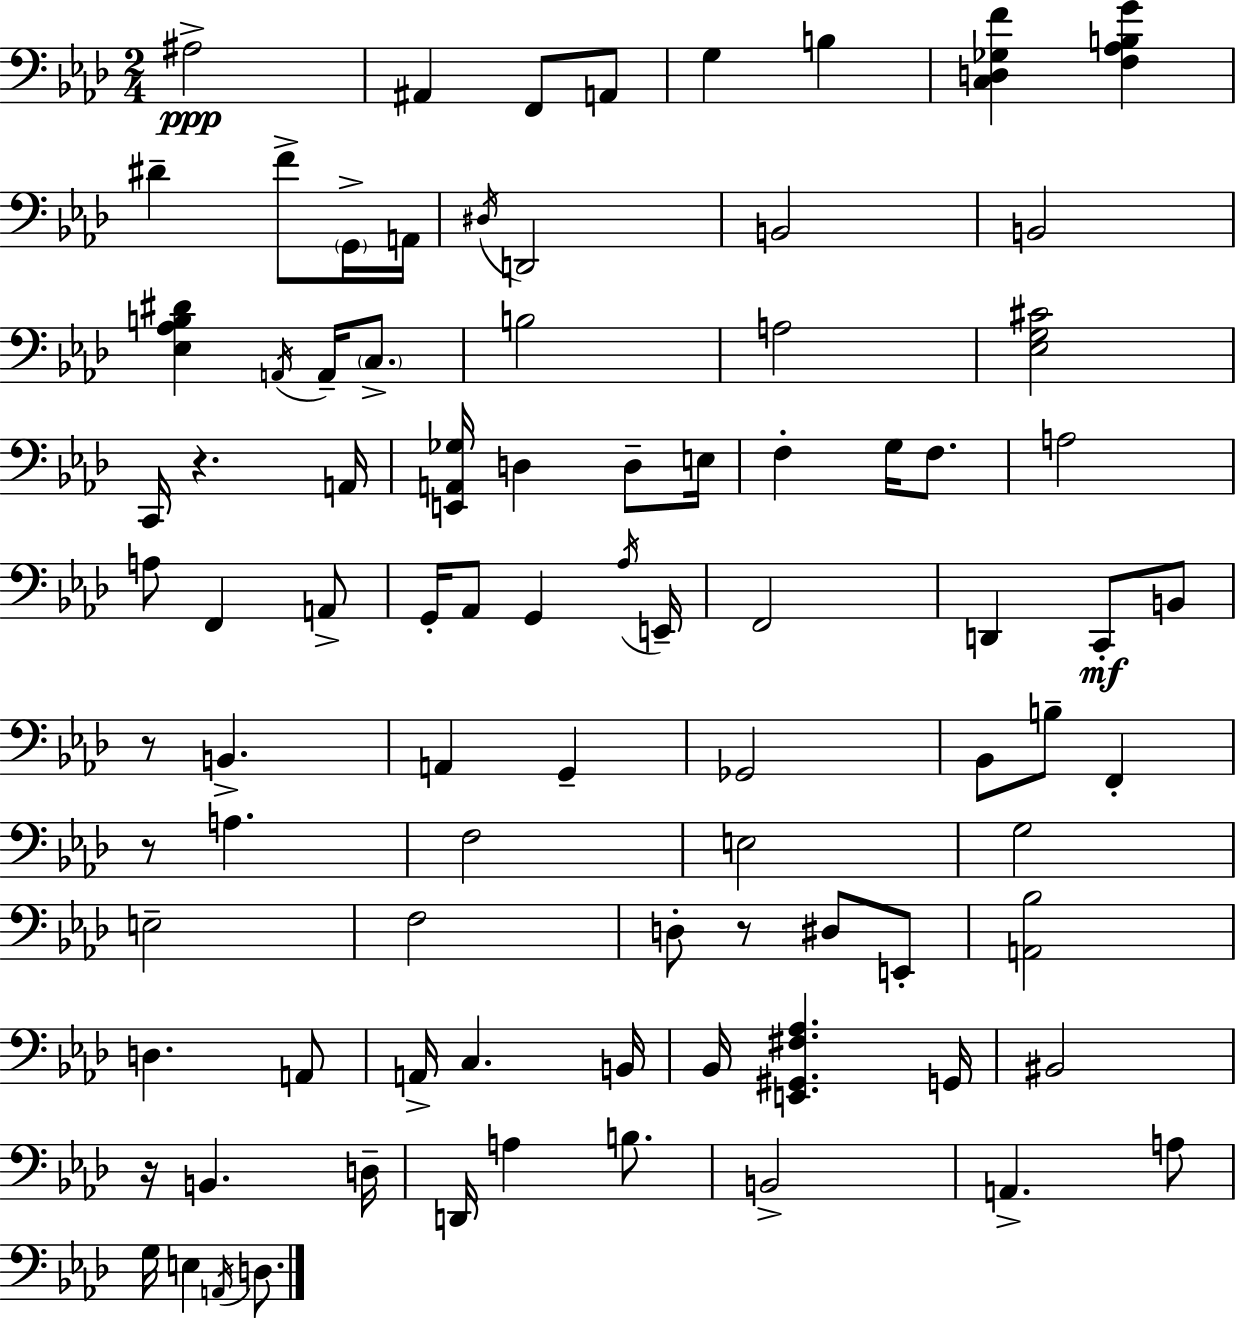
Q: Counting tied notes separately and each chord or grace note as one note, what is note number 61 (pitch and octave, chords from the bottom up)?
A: E2